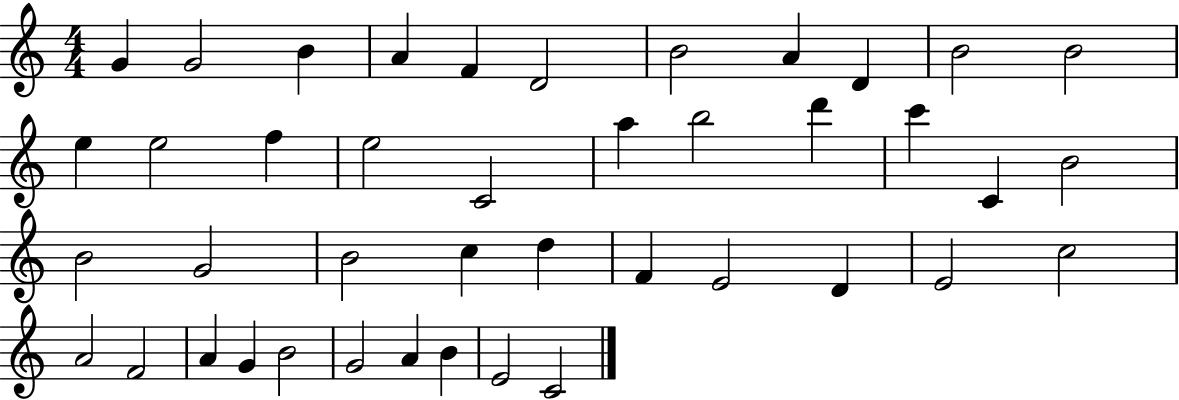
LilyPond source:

{
  \clef treble
  \numericTimeSignature
  \time 4/4
  \key c \major
  g'4 g'2 b'4 | a'4 f'4 d'2 | b'2 a'4 d'4 | b'2 b'2 | \break e''4 e''2 f''4 | e''2 c'2 | a''4 b''2 d'''4 | c'''4 c'4 b'2 | \break b'2 g'2 | b'2 c''4 d''4 | f'4 e'2 d'4 | e'2 c''2 | \break a'2 f'2 | a'4 g'4 b'2 | g'2 a'4 b'4 | e'2 c'2 | \break \bar "|."
}